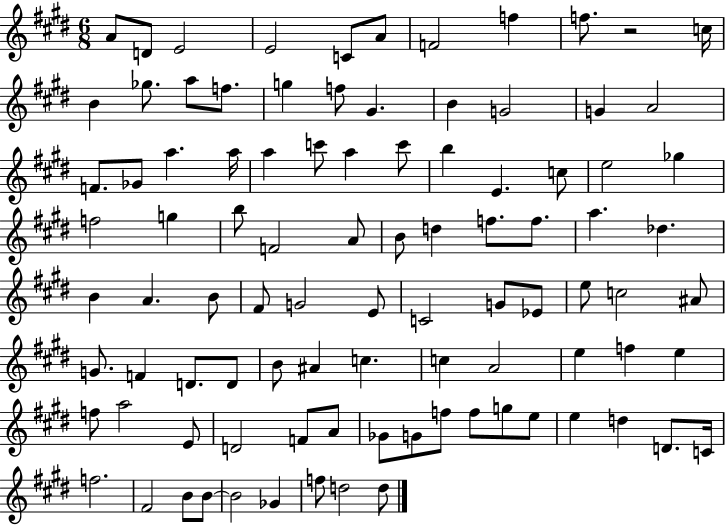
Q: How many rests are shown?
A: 1